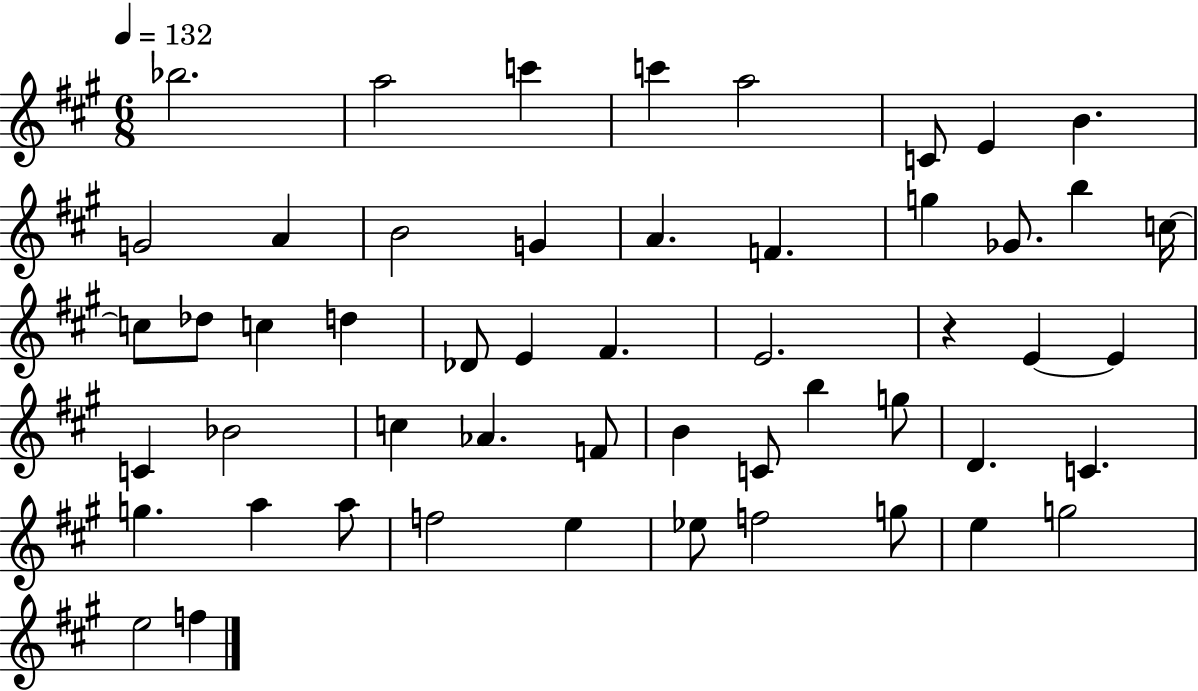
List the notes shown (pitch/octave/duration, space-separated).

Bb5/h. A5/h C6/q C6/q A5/h C4/e E4/q B4/q. G4/h A4/q B4/h G4/q A4/q. F4/q. G5/q Gb4/e. B5/q C5/s C5/e Db5/e C5/q D5/q Db4/e E4/q F#4/q. E4/h. R/q E4/q E4/q C4/q Bb4/h C5/q Ab4/q. F4/e B4/q C4/e B5/q G5/e D4/q. C4/q. G5/q. A5/q A5/e F5/h E5/q Eb5/e F5/h G5/e E5/q G5/h E5/h F5/q